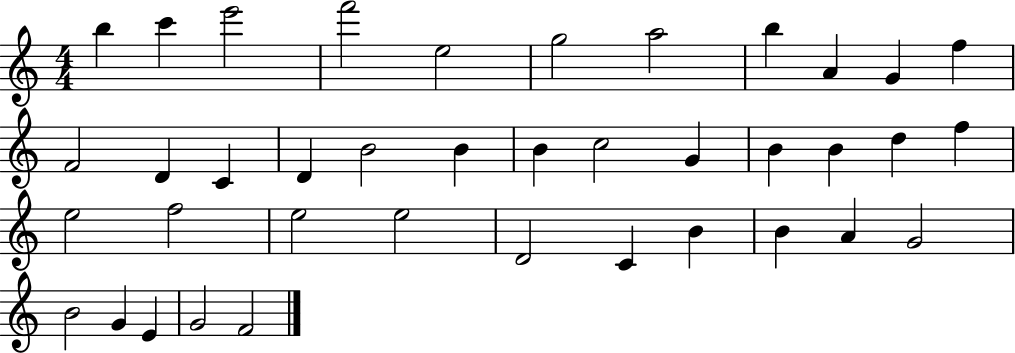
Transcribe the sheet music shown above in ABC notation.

X:1
T:
M:4/4
L:1/8
K:C
b2 c'2 e'4 | f'4 e4 | g4 a4 | b2 A2 G2 f2 |
F4 D2 C2 | D2 B4 B2 | B2 c4 G2 | B2 B2 d2 f2 |
e4 f4 | e4 e4 | D4 C2 B2 | B2 A2 G4 |
B4 G2 E2 | G4 F4 |]